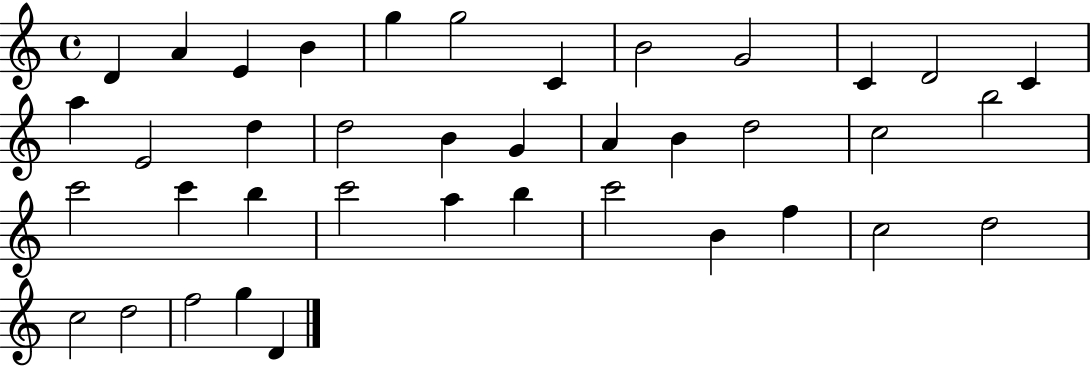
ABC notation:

X:1
T:
M:C
L:1/8
K:C
D2 A2 E2 B2 | g2 g4 C2 | B4 G4 | C2 D4 C2 |
a2 E4 d2 | d4 B2 G2 | A2 B2 d4 | c4 b4 |
c'4 c'2 b2 | c'4 a2 b2 | c'4 B2 f2 | c4 d4 |
c4 d4 | f4 g2 D2 |]